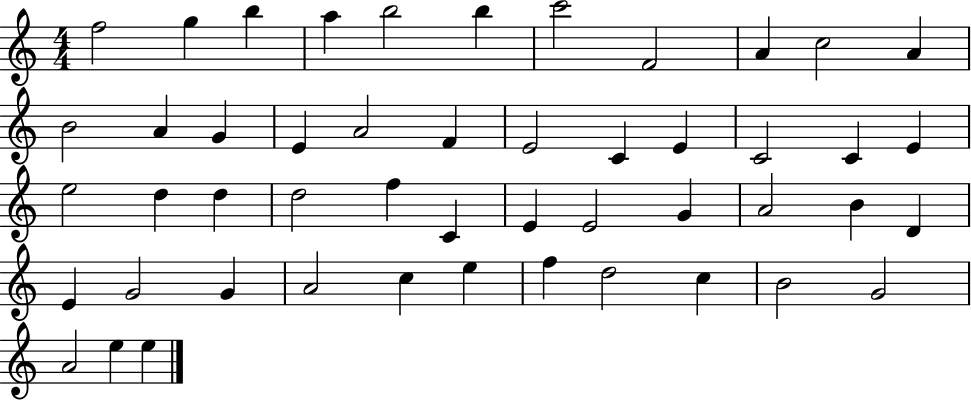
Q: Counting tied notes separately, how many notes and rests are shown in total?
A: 49